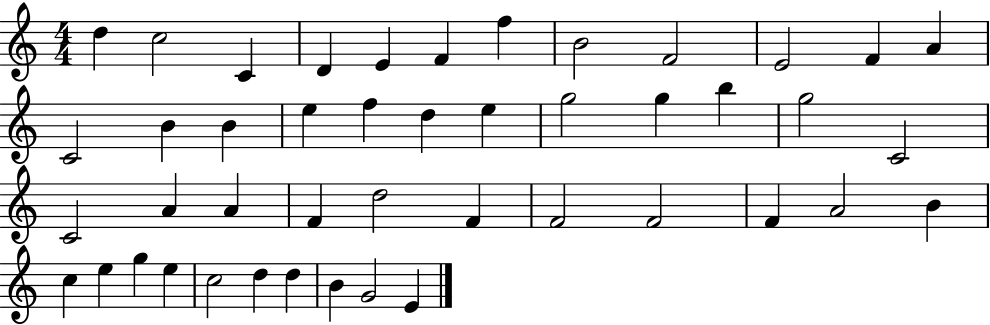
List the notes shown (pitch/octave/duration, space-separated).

D5/q C5/h C4/q D4/q E4/q F4/q F5/q B4/h F4/h E4/h F4/q A4/q C4/h B4/q B4/q E5/q F5/q D5/q E5/q G5/h G5/q B5/q G5/h C4/h C4/h A4/q A4/q F4/q D5/h F4/q F4/h F4/h F4/q A4/h B4/q C5/q E5/q G5/q E5/q C5/h D5/q D5/q B4/q G4/h E4/q